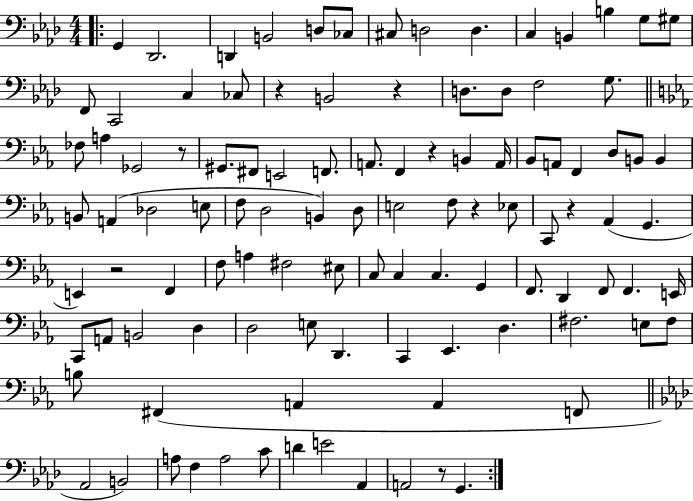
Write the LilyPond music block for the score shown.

{
  \clef bass
  \numericTimeSignature
  \time 4/4
  \key aes \major
  \repeat volta 2 { \bar ".|:" g,4 des,2. | d,4 b,2 d8 ces8 | cis8 d2 d4. | c4 b,4 b4 g8 gis8 | \break f,8 c,2 c4 ces8 | r4 b,2 r4 | d8. d8 f2 g8. | \bar "||" \break \key ees \major fes8 a4 ges,2 r8 | gis,8. fis,8 e,2 f,8. | a,8. f,4 r4 b,4 a,16 | bes,8 a,8 f,4 d8 b,8 b,4 | \break b,8 a,4( des2 e8 | f8 d2 b,4) d8 | e2 f8 r4 ees8 | c,8 r4 aes,4( g,4. | \break e,4) r2 f,4 | f8 a4 fis2 eis8 | c8 c4 c4. g,4 | f,8. d,4 f,8 f,4. e,16 | \break c,8 a,8 b,2 d4 | d2 e8 d,4. | c,4 ees,4. d4. | fis2. e8 fis8 | \break b8 fis,4( a,4 a,4 f,8 | \bar "||" \break \key aes \major aes,2 b,2) | a8 f4 a2 c'8 | d'4 e'2 aes,4 | a,2 r8 g,4. | \break }
}